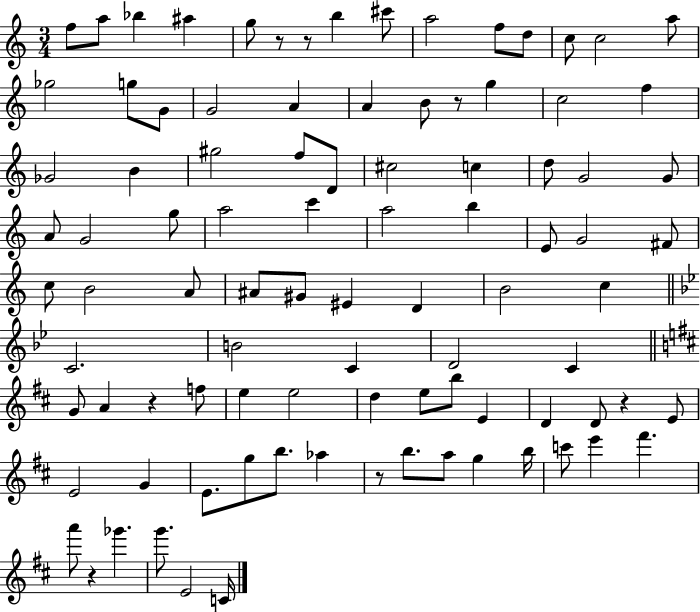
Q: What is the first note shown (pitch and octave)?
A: F5